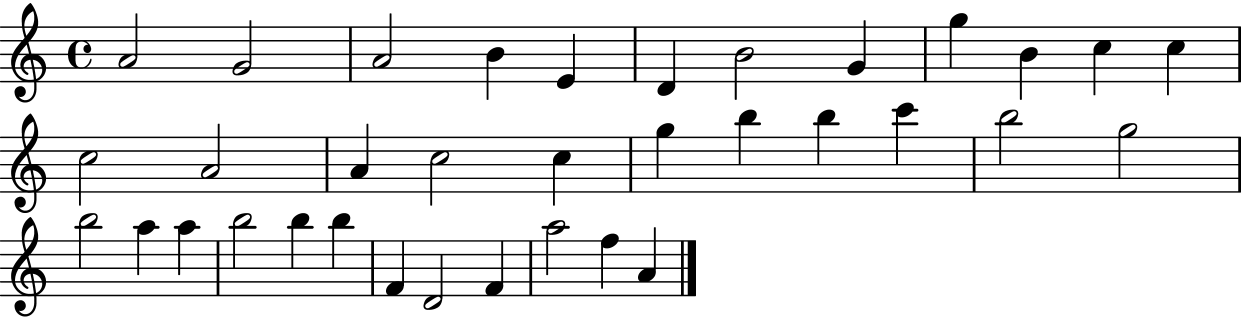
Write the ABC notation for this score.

X:1
T:
M:C
L:1/8
K:C
A4 G4 | A4 B2 E2 | D2 B4 G2 | g2 B2 c2 c2 |
c4 A4 | A2 c4 c2 | g2 b2 b2 c'2 | b4 g4 |
b4 a2 a2 | b4 b2 b2 | F2 D4 F2 | a4 f2 A2 |]